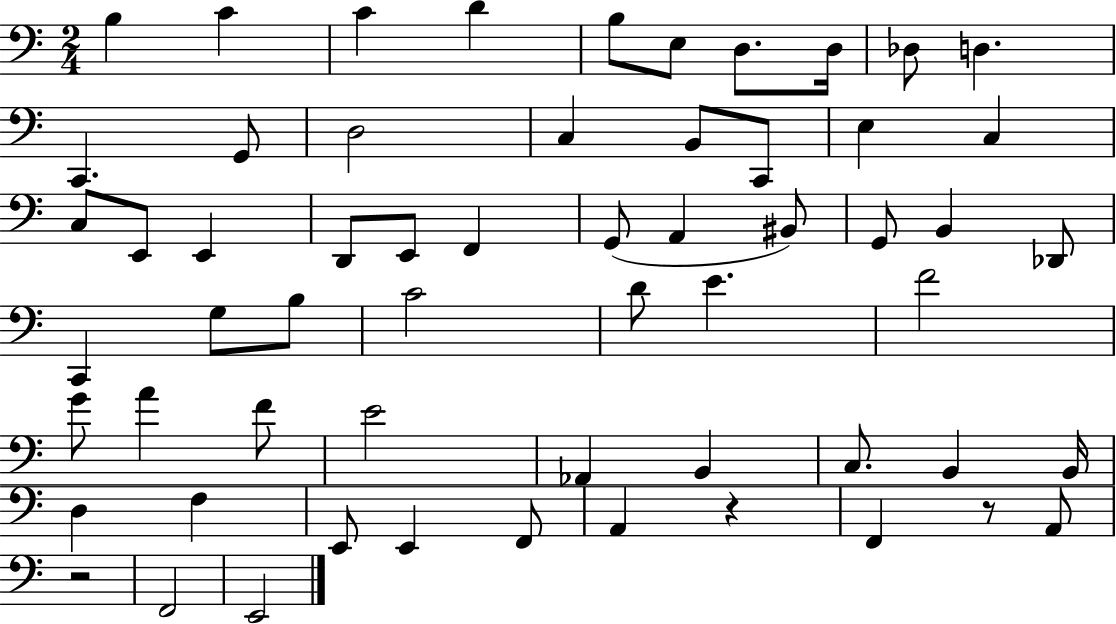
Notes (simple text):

B3/q C4/q C4/q D4/q B3/e E3/e D3/e. D3/s Db3/e D3/q. C2/q. G2/e D3/h C3/q B2/e C2/e E3/q C3/q C3/e E2/e E2/q D2/e E2/e F2/q G2/e A2/q B#2/e G2/e B2/q Db2/e C2/q G3/e B3/e C4/h D4/e E4/q. F4/h G4/e A4/q F4/e E4/h Ab2/q B2/q C3/e. B2/q B2/s D3/q F3/q E2/e E2/q F2/e A2/q R/q F2/q R/e A2/e R/h F2/h E2/h